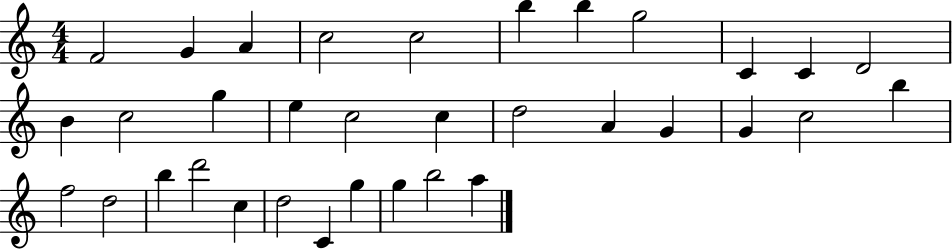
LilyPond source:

{
  \clef treble
  \numericTimeSignature
  \time 4/4
  \key c \major
  f'2 g'4 a'4 | c''2 c''2 | b''4 b''4 g''2 | c'4 c'4 d'2 | \break b'4 c''2 g''4 | e''4 c''2 c''4 | d''2 a'4 g'4 | g'4 c''2 b''4 | \break f''2 d''2 | b''4 d'''2 c''4 | d''2 c'4 g''4 | g''4 b''2 a''4 | \break \bar "|."
}